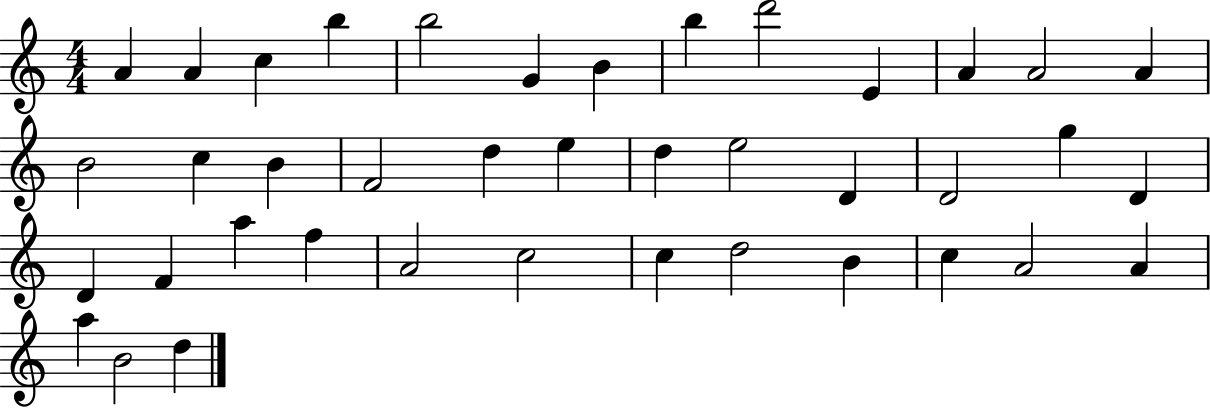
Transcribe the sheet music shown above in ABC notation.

X:1
T:
M:4/4
L:1/8
K:C
A2 A2 c2 b2 | b4 G2 B2 | b2 d'4 E2 | A2 A4 A2 |
B4 c2 B2 | F4 d2 e2 | d2 e4 D2 | D4 g2 D2 |
D2 F2 a2 f2 | A4 c4 | c2 d4 B2 | c2 A4 A2 |
a2 B4 d2 |]